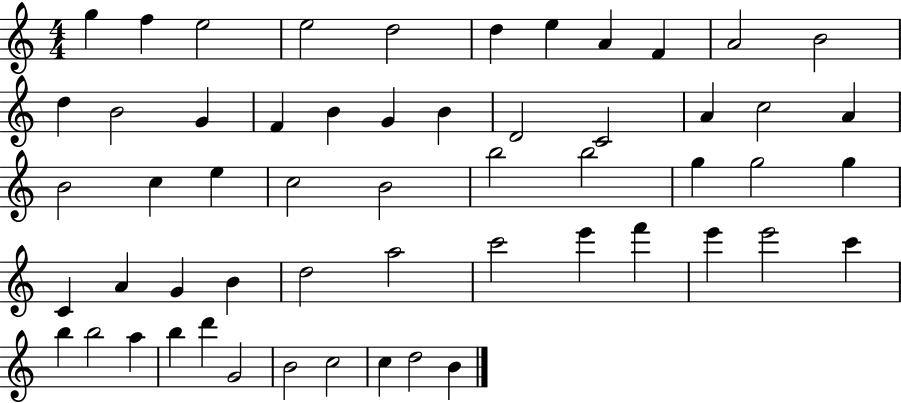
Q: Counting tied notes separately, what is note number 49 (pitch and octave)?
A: B5